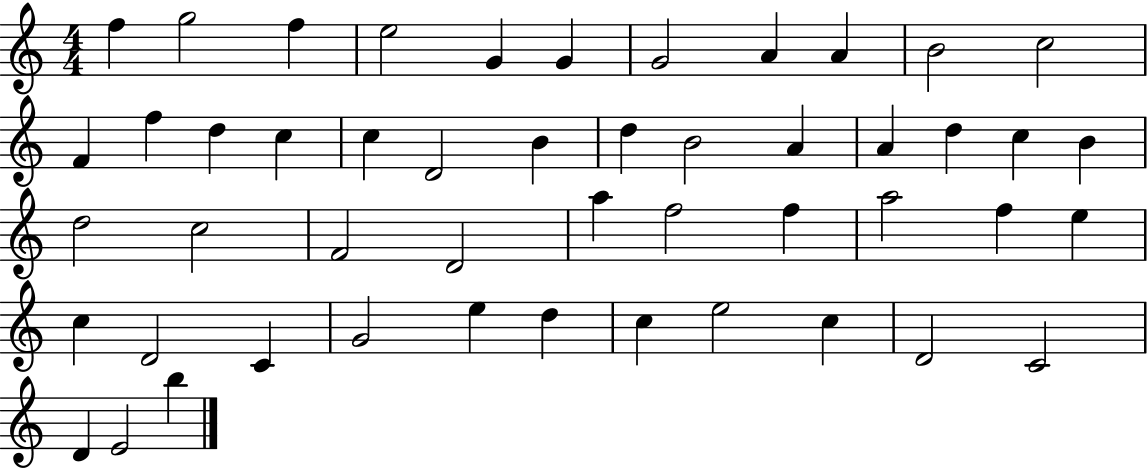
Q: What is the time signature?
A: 4/4